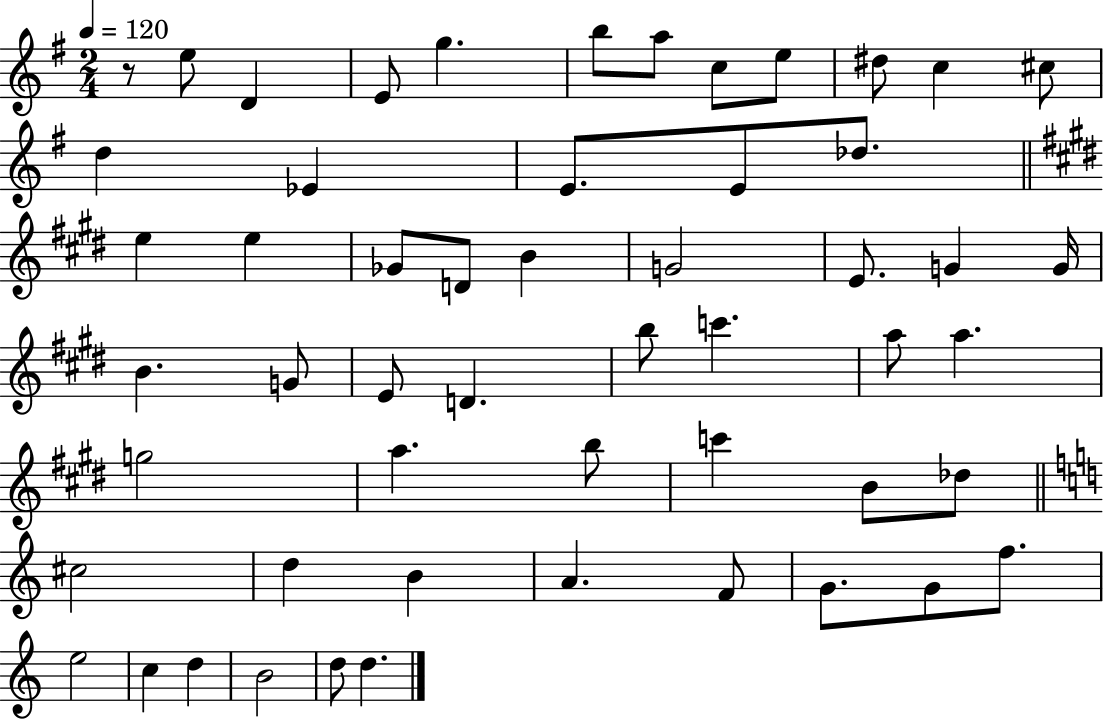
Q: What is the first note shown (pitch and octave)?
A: E5